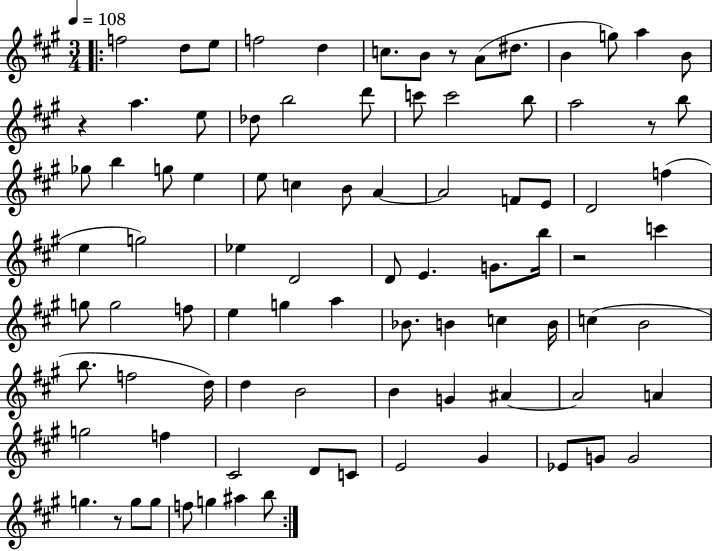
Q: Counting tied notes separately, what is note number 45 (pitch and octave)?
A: C6